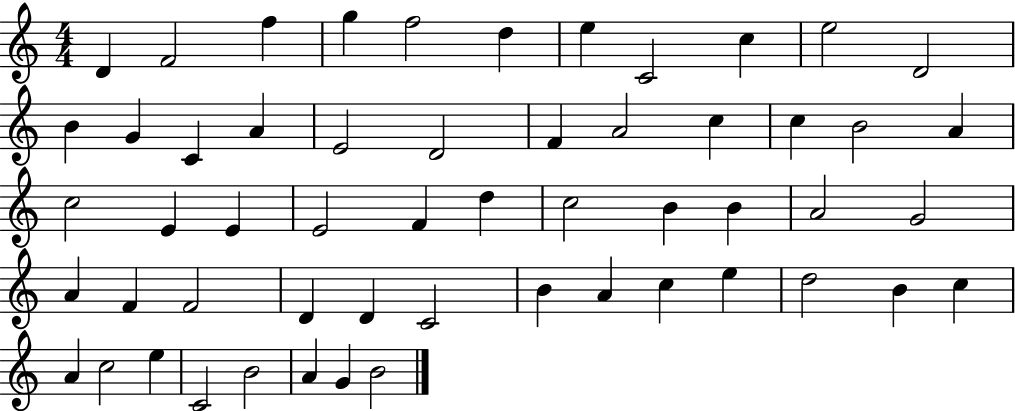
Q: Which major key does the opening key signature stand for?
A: C major